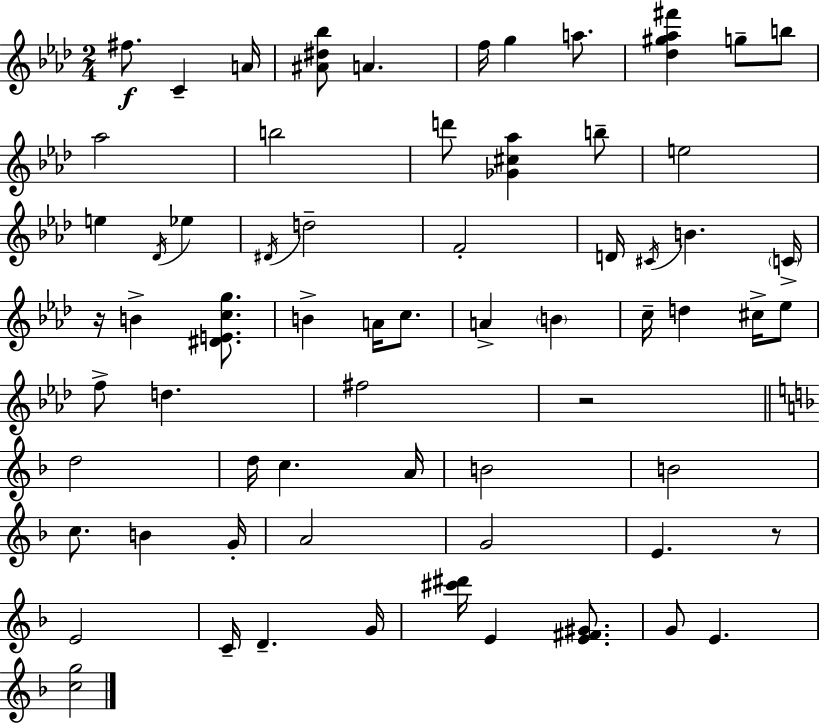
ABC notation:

X:1
T:
M:2/4
L:1/8
K:Ab
!f!^f3/2 !tenuto!C2 =A/2 | [^A^db] =A3 | f/2 g2 =a3/2 | [d^ga^f']2 !tenuto!=g =b |
a4 | =b4 | =d' [_G^ca]2 !tenuto!=b | =e4 |
=e2 {/D/2} _e2 | {/^D/2} !tenuto!=d4 | .F4 | =D/2 {/^C/2} =B3 !accent!=C/2 |
z/2 !accent!=B2 [^D=Ecg]3/2 | !accent!=B2 =A/2 c3/2 | !accent!=A2 =B2 | !tenuto!c/2 =d2 !accent!^c/2 e |
!accent!f =d3 | ^f4 | z4 ||
K:Dm
d4 | d/2 c3 A/2 | =B4 | =B4 |
c3/2 =B2 .G/2 | A4 | G4 | E3 z |
E4 | !tenuto!C/2 !tenuto!D3 G/2 | [^c'^d']/2 E2 [E^F^G]3/2 | G E3 |
[cg]4 |]